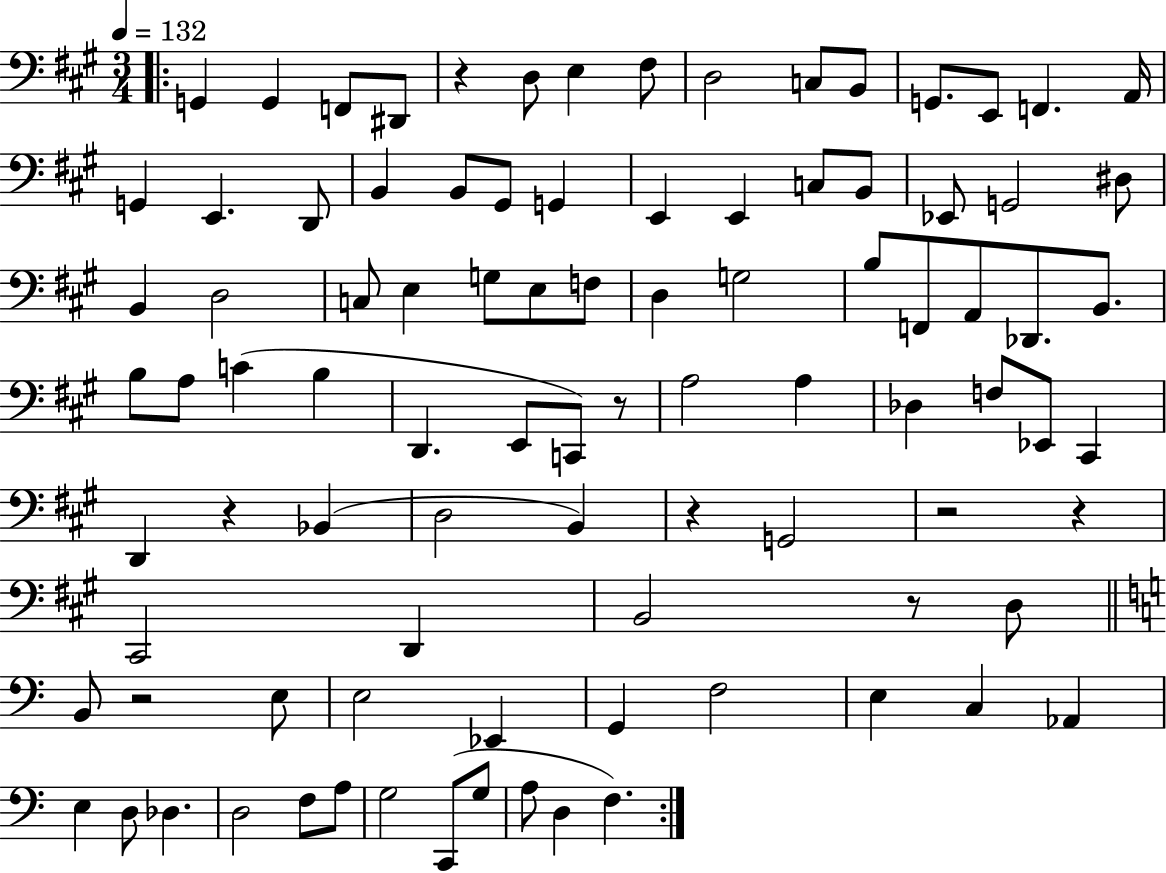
{
  \clef bass
  \numericTimeSignature
  \time 3/4
  \key a \major
  \tempo 4 = 132
  \repeat volta 2 { \bar ".|:" g,4 g,4 f,8 dis,8 | r4 d8 e4 fis8 | d2 c8 b,8 | g,8. e,8 f,4. a,16 | \break g,4 e,4. d,8 | b,4 b,8 gis,8 g,4 | e,4 e,4 c8 b,8 | ees,8 g,2 dis8 | \break b,4 d2 | c8 e4 g8 e8 f8 | d4 g2 | b8 f,8 a,8 des,8. b,8. | \break b8 a8 c'4( b4 | d,4. e,8 c,8) r8 | a2 a4 | des4 f8 ees,8 cis,4 | \break d,4 r4 bes,4( | d2 b,4) | r4 g,2 | r2 r4 | \break cis,2 d,4 | b,2 r8 d8 | \bar "||" \break \key c \major b,8 r2 e8 | e2 ees,4 | g,4 f2 | e4 c4 aes,4 | \break e4 d8 des4. | d2 f8 a8 | g2 c,8( g8 | a8 d4 f4.) | \break }
}